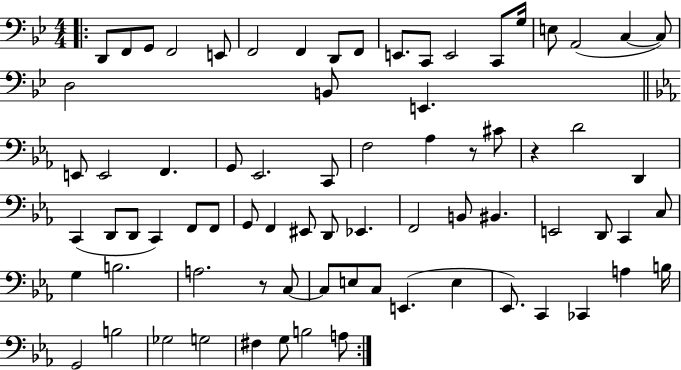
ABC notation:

X:1
T:
M:4/4
L:1/8
K:Bb clef=bass
|: D,, F,, G,, F,,4 =E,, | F,,4 F,,2 D,, F,, | =E,,3/2 C,, =E,,4 C,, G,/2 | =E, (A,,4 C,2- C,) |
D,4 =B,, =E,,3 ||
K:Eb clef=bass
=E,, =E,,4 F,,3 | G,, E,,6 C,, | F,4 A,2 z ^C | z2 D4 D,,2 |
(C,,2 D,, D,, C,,2) F,, F,, | G,, F,,2 ^E,, D,, _E,,3 | F,,4 =B,, ^B,,3 | =E,,4 D,, C,,2 C, |
G,2 =B,6 | =A,6 z C,- | C, =E, C, (=E,,3 =E,2 | E,,3/2) C,,2 _C,,2 =A,2 =B,/2 |
G,,4 =B,4 | _G,4 =G,4 | ^F,2 G, =B,4 =A, :|